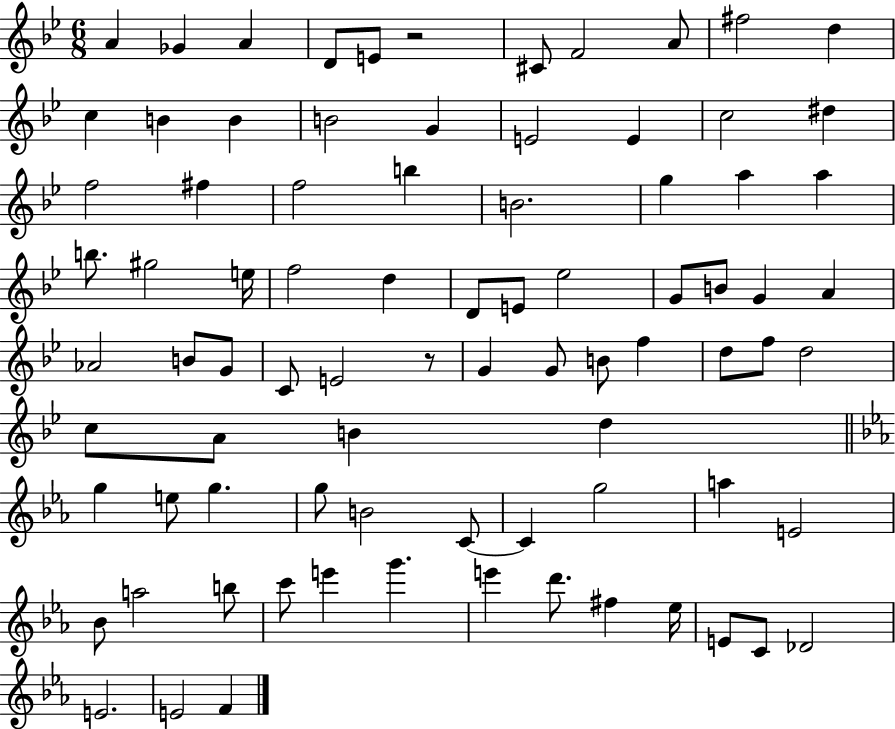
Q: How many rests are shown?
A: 2